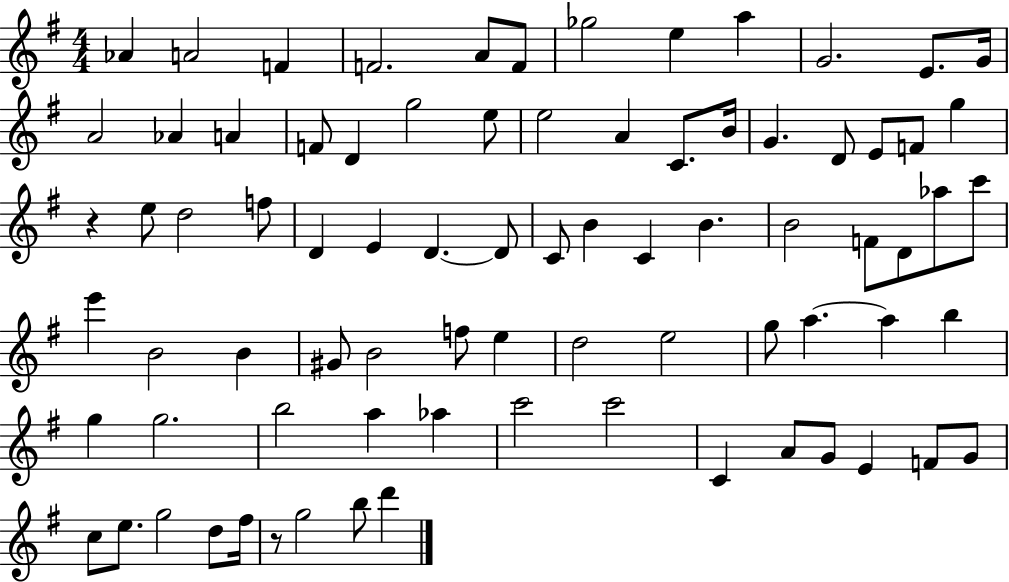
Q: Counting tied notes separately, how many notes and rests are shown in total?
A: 80